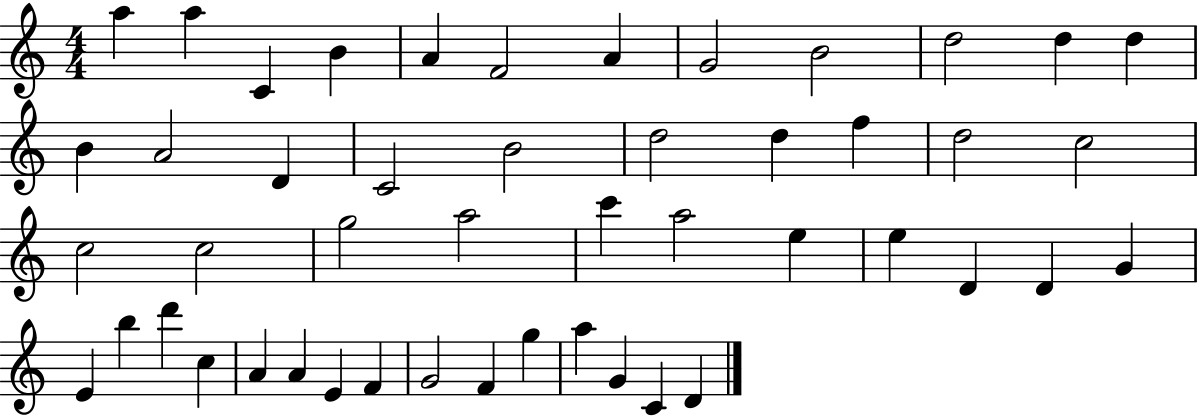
{
  \clef treble
  \numericTimeSignature
  \time 4/4
  \key c \major
  a''4 a''4 c'4 b'4 | a'4 f'2 a'4 | g'2 b'2 | d''2 d''4 d''4 | \break b'4 a'2 d'4 | c'2 b'2 | d''2 d''4 f''4 | d''2 c''2 | \break c''2 c''2 | g''2 a''2 | c'''4 a''2 e''4 | e''4 d'4 d'4 g'4 | \break e'4 b''4 d'''4 c''4 | a'4 a'4 e'4 f'4 | g'2 f'4 g''4 | a''4 g'4 c'4 d'4 | \break \bar "|."
}